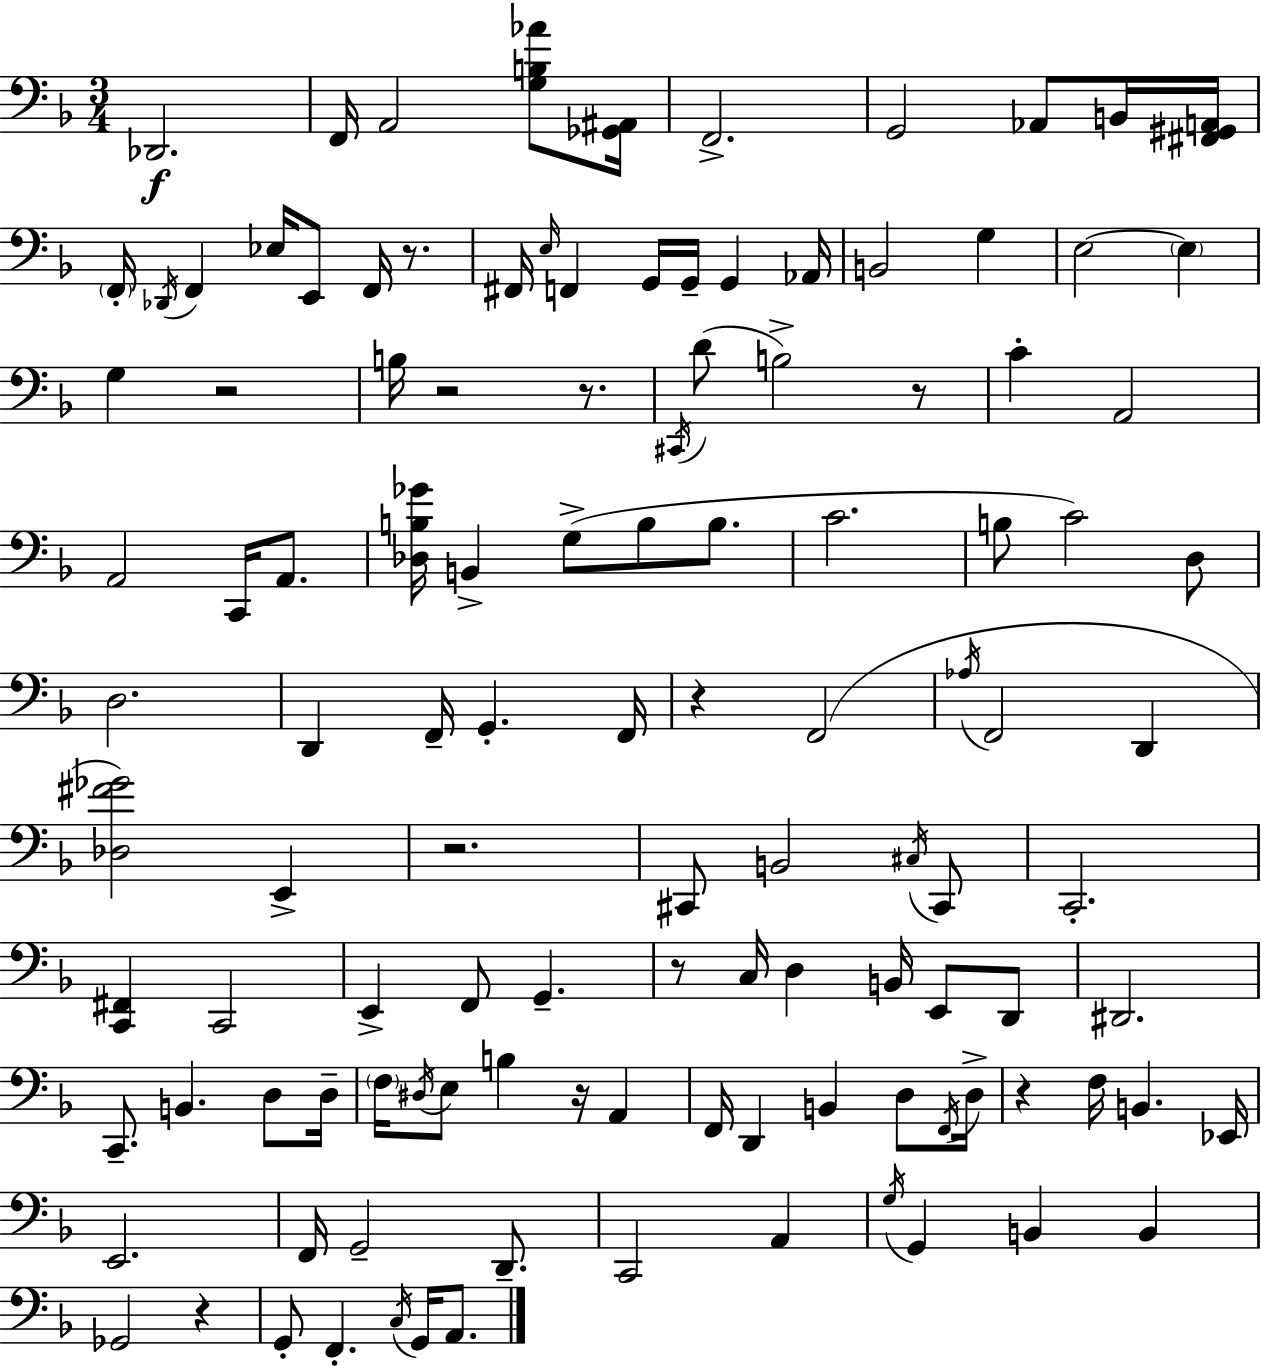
{
  \clef bass
  \numericTimeSignature
  \time 3/4
  \key d \minor
  des,2.\f | f,16 a,2 <g b aes'>8 <ges, ais,>16 | f,2.-> | g,2 aes,8 b,16 <fis, gis, a,>16 | \break \parenthesize f,16-. \acciaccatura { des,16 } f,4 ees16 e,8 f,16 r8. | fis,16 \grace { e16 } f,4 g,16 g,16-- g,4 aes,16 | b,2 g4 | e2~ \parenthesize e4 | \break g4 r2 | b16 r2 r8. | \acciaccatura { cis,16 }( d'8 b2->) r8 | c'4-. a,2 | \break a,2 c,16 a,8. | <des b ges'>16 b,4-> g8->( b8 b8. | c'2. | b8 c'2) d8 | \break d2. | d,4 f,16-- g,4.-. f,16 | r4 f,2( | \acciaccatura { aes16 } f,2 d,4 | \break <des fis' ges'>2) e,4-> | r2. | cis,8 b,2 \acciaccatura { cis16 } cis,8 | c,2.-. | \break <c, fis,>4 c,2 | e,4-> f,8 g,4.-- | r8 c16 d4 b,16 e,8 d,8 | dis,2. | \break c,8.-- b,4. d8 d16-- | \parenthesize f16 \acciaccatura { dis16 } e8 b4 r16 a,4 | f,16 d,4 b,4 d8 \acciaccatura { f,16 } d16-> | r4 f16 b,4. ees,16 | \break e,2. | f,16 g,2-- d,8.-- | c,2 a,4 | \acciaccatura { g16 } g,4 b,4 b,4 | \break ges,2 r4 | g,8-. f,4.-. \acciaccatura { c16 } g,16 a,8. | \bar "|."
}